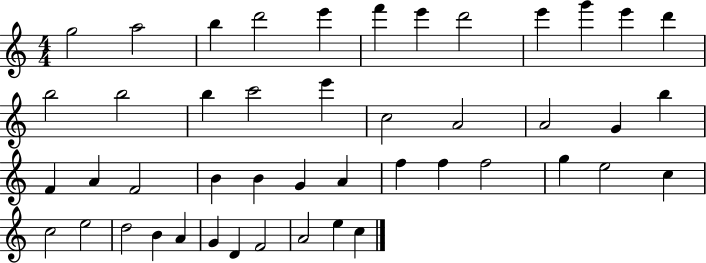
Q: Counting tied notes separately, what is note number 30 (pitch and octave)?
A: F5